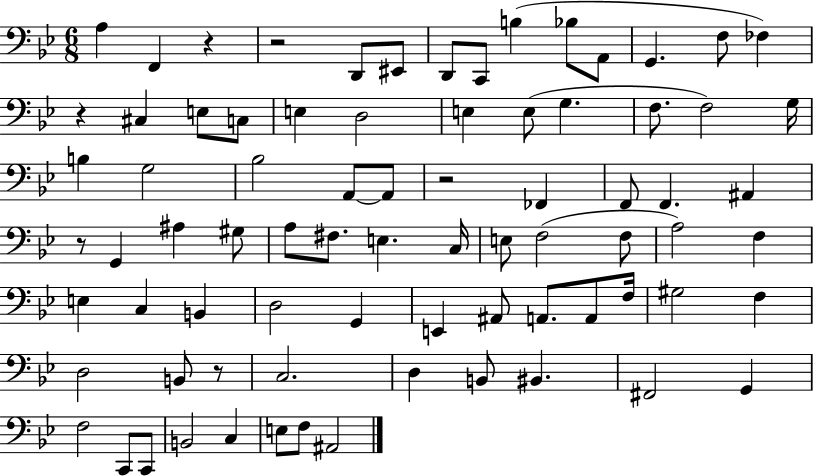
X:1
T:
M:6/8
L:1/8
K:Bb clef=bass
A,2 F,,2 z2 | z4 D,, ^E,, | D,, C,, (=B,2 _B, A,, | G,,3 F, _F,2) |
z2 ^C,2 =E, =C, | =E,2 D,4 | =E,2 (=E, G,3 | F,3/2 F,4) G,/2 |
=B,2 G,4 | B,4 A,,- A,, | z4 _F,,2 | F,, F,,3 ^A,,2 |
z G,,2 ^A,2 ^G, | A, ^F,3/2 =E,3 C,/2 | =E, (F,4 F, | A,4) F,2 |
=E,2 C,2 =B,,2 | D,4 G,,2 | =E,,2 ^A,, =A,,3/2 =A,, F,/2 | ^G,4 F,2 |
D,4 =B,, z | C,6 | D,2 =B,, ^B,,3 | ^F,,4 G,,2 |
F,4 C,, C,, | =B,,4 C,2 | =E, F, ^A,,4 |]